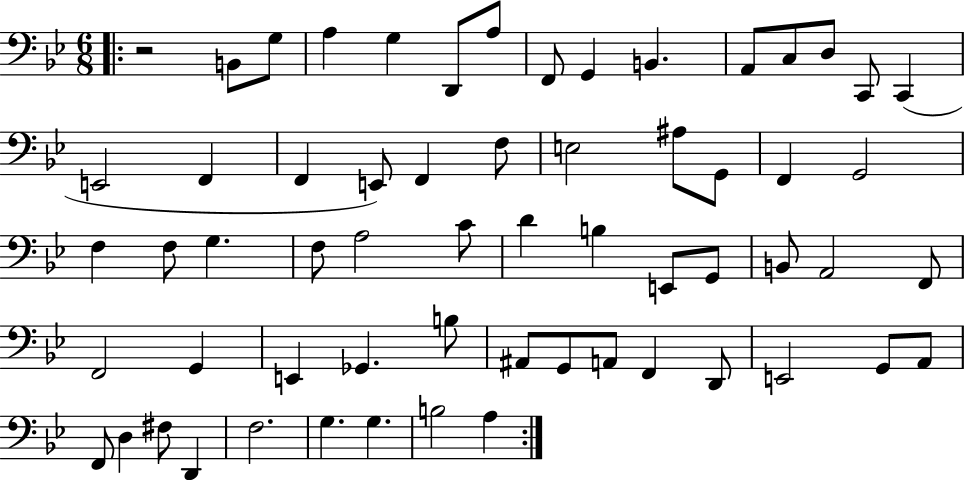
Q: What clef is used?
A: bass